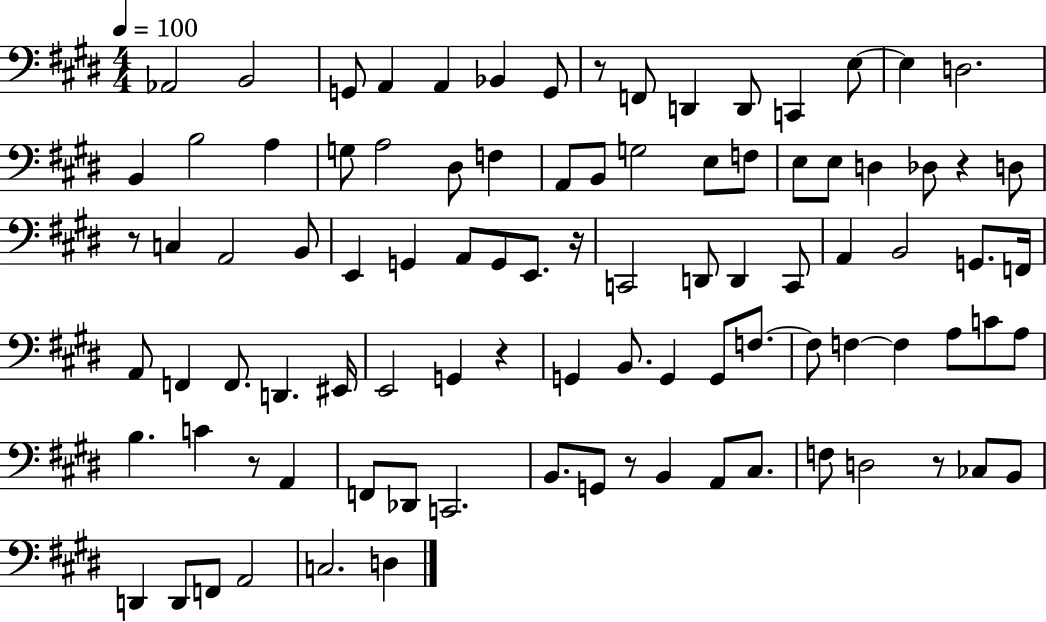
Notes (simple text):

Ab2/h B2/h G2/e A2/q A2/q Bb2/q G2/e R/e F2/e D2/q D2/e C2/q E3/e E3/q D3/h. B2/q B3/h A3/q G3/e A3/h D#3/e F3/q A2/e B2/e G3/h E3/e F3/e E3/e E3/e D3/q Db3/e R/q D3/e R/e C3/q A2/h B2/e E2/q G2/q A2/e G2/e E2/e. R/s C2/h D2/e D2/q C2/e A2/q B2/h G2/e. F2/s A2/e F2/q F2/e. D2/q. E#2/s E2/h G2/q R/q G2/q B2/e. G2/q G2/e F3/e. F3/e F3/q F3/q A3/e C4/e A3/e B3/q. C4/q R/e A2/q F2/e Db2/e C2/h. B2/e. G2/e R/e B2/q A2/e C#3/e. F3/e D3/h R/e Cb3/e B2/e D2/q D2/e F2/e A2/h C3/h. D3/q